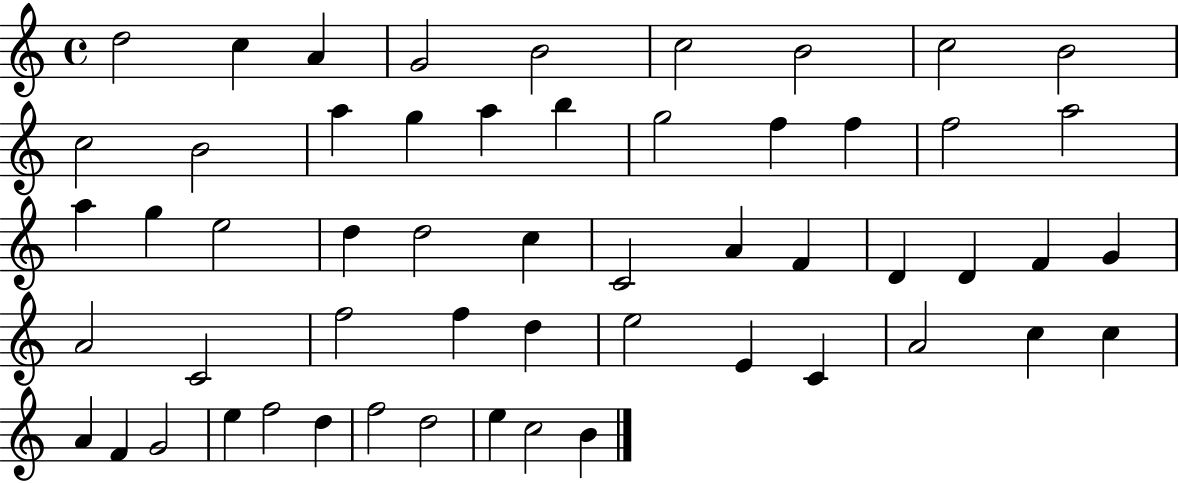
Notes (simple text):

D5/h C5/q A4/q G4/h B4/h C5/h B4/h C5/h B4/h C5/h B4/h A5/q G5/q A5/q B5/q G5/h F5/q F5/q F5/h A5/h A5/q G5/q E5/h D5/q D5/h C5/q C4/h A4/q F4/q D4/q D4/q F4/q G4/q A4/h C4/h F5/h F5/q D5/q E5/h E4/q C4/q A4/h C5/q C5/q A4/q F4/q G4/h E5/q F5/h D5/q F5/h D5/h E5/q C5/h B4/q